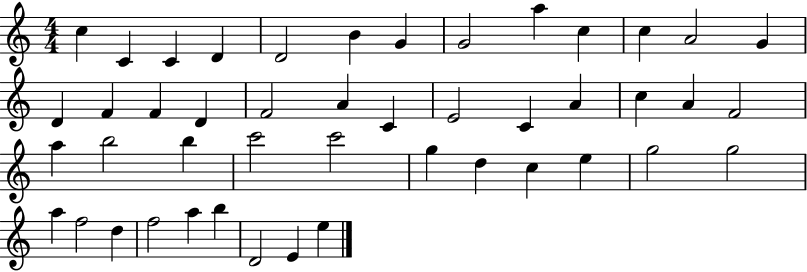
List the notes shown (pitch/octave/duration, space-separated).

C5/q C4/q C4/q D4/q D4/h B4/q G4/q G4/h A5/q C5/q C5/q A4/h G4/q D4/q F4/q F4/q D4/q F4/h A4/q C4/q E4/h C4/q A4/q C5/q A4/q F4/h A5/q B5/h B5/q C6/h C6/h G5/q D5/q C5/q E5/q G5/h G5/h A5/q F5/h D5/q F5/h A5/q B5/q D4/h E4/q E5/q